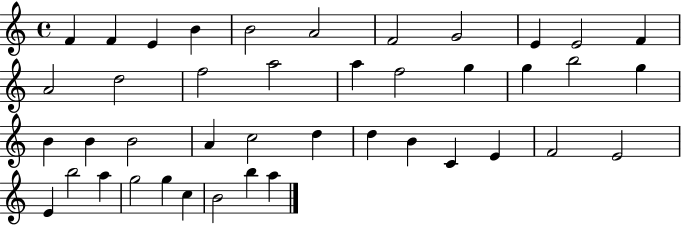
{
  \clef treble
  \time 4/4
  \defaultTimeSignature
  \key c \major
  f'4 f'4 e'4 b'4 | b'2 a'2 | f'2 g'2 | e'4 e'2 f'4 | \break a'2 d''2 | f''2 a''2 | a''4 f''2 g''4 | g''4 b''2 g''4 | \break b'4 b'4 b'2 | a'4 c''2 d''4 | d''4 b'4 c'4 e'4 | f'2 e'2 | \break e'4 b''2 a''4 | g''2 g''4 c''4 | b'2 b''4 a''4 | \bar "|."
}